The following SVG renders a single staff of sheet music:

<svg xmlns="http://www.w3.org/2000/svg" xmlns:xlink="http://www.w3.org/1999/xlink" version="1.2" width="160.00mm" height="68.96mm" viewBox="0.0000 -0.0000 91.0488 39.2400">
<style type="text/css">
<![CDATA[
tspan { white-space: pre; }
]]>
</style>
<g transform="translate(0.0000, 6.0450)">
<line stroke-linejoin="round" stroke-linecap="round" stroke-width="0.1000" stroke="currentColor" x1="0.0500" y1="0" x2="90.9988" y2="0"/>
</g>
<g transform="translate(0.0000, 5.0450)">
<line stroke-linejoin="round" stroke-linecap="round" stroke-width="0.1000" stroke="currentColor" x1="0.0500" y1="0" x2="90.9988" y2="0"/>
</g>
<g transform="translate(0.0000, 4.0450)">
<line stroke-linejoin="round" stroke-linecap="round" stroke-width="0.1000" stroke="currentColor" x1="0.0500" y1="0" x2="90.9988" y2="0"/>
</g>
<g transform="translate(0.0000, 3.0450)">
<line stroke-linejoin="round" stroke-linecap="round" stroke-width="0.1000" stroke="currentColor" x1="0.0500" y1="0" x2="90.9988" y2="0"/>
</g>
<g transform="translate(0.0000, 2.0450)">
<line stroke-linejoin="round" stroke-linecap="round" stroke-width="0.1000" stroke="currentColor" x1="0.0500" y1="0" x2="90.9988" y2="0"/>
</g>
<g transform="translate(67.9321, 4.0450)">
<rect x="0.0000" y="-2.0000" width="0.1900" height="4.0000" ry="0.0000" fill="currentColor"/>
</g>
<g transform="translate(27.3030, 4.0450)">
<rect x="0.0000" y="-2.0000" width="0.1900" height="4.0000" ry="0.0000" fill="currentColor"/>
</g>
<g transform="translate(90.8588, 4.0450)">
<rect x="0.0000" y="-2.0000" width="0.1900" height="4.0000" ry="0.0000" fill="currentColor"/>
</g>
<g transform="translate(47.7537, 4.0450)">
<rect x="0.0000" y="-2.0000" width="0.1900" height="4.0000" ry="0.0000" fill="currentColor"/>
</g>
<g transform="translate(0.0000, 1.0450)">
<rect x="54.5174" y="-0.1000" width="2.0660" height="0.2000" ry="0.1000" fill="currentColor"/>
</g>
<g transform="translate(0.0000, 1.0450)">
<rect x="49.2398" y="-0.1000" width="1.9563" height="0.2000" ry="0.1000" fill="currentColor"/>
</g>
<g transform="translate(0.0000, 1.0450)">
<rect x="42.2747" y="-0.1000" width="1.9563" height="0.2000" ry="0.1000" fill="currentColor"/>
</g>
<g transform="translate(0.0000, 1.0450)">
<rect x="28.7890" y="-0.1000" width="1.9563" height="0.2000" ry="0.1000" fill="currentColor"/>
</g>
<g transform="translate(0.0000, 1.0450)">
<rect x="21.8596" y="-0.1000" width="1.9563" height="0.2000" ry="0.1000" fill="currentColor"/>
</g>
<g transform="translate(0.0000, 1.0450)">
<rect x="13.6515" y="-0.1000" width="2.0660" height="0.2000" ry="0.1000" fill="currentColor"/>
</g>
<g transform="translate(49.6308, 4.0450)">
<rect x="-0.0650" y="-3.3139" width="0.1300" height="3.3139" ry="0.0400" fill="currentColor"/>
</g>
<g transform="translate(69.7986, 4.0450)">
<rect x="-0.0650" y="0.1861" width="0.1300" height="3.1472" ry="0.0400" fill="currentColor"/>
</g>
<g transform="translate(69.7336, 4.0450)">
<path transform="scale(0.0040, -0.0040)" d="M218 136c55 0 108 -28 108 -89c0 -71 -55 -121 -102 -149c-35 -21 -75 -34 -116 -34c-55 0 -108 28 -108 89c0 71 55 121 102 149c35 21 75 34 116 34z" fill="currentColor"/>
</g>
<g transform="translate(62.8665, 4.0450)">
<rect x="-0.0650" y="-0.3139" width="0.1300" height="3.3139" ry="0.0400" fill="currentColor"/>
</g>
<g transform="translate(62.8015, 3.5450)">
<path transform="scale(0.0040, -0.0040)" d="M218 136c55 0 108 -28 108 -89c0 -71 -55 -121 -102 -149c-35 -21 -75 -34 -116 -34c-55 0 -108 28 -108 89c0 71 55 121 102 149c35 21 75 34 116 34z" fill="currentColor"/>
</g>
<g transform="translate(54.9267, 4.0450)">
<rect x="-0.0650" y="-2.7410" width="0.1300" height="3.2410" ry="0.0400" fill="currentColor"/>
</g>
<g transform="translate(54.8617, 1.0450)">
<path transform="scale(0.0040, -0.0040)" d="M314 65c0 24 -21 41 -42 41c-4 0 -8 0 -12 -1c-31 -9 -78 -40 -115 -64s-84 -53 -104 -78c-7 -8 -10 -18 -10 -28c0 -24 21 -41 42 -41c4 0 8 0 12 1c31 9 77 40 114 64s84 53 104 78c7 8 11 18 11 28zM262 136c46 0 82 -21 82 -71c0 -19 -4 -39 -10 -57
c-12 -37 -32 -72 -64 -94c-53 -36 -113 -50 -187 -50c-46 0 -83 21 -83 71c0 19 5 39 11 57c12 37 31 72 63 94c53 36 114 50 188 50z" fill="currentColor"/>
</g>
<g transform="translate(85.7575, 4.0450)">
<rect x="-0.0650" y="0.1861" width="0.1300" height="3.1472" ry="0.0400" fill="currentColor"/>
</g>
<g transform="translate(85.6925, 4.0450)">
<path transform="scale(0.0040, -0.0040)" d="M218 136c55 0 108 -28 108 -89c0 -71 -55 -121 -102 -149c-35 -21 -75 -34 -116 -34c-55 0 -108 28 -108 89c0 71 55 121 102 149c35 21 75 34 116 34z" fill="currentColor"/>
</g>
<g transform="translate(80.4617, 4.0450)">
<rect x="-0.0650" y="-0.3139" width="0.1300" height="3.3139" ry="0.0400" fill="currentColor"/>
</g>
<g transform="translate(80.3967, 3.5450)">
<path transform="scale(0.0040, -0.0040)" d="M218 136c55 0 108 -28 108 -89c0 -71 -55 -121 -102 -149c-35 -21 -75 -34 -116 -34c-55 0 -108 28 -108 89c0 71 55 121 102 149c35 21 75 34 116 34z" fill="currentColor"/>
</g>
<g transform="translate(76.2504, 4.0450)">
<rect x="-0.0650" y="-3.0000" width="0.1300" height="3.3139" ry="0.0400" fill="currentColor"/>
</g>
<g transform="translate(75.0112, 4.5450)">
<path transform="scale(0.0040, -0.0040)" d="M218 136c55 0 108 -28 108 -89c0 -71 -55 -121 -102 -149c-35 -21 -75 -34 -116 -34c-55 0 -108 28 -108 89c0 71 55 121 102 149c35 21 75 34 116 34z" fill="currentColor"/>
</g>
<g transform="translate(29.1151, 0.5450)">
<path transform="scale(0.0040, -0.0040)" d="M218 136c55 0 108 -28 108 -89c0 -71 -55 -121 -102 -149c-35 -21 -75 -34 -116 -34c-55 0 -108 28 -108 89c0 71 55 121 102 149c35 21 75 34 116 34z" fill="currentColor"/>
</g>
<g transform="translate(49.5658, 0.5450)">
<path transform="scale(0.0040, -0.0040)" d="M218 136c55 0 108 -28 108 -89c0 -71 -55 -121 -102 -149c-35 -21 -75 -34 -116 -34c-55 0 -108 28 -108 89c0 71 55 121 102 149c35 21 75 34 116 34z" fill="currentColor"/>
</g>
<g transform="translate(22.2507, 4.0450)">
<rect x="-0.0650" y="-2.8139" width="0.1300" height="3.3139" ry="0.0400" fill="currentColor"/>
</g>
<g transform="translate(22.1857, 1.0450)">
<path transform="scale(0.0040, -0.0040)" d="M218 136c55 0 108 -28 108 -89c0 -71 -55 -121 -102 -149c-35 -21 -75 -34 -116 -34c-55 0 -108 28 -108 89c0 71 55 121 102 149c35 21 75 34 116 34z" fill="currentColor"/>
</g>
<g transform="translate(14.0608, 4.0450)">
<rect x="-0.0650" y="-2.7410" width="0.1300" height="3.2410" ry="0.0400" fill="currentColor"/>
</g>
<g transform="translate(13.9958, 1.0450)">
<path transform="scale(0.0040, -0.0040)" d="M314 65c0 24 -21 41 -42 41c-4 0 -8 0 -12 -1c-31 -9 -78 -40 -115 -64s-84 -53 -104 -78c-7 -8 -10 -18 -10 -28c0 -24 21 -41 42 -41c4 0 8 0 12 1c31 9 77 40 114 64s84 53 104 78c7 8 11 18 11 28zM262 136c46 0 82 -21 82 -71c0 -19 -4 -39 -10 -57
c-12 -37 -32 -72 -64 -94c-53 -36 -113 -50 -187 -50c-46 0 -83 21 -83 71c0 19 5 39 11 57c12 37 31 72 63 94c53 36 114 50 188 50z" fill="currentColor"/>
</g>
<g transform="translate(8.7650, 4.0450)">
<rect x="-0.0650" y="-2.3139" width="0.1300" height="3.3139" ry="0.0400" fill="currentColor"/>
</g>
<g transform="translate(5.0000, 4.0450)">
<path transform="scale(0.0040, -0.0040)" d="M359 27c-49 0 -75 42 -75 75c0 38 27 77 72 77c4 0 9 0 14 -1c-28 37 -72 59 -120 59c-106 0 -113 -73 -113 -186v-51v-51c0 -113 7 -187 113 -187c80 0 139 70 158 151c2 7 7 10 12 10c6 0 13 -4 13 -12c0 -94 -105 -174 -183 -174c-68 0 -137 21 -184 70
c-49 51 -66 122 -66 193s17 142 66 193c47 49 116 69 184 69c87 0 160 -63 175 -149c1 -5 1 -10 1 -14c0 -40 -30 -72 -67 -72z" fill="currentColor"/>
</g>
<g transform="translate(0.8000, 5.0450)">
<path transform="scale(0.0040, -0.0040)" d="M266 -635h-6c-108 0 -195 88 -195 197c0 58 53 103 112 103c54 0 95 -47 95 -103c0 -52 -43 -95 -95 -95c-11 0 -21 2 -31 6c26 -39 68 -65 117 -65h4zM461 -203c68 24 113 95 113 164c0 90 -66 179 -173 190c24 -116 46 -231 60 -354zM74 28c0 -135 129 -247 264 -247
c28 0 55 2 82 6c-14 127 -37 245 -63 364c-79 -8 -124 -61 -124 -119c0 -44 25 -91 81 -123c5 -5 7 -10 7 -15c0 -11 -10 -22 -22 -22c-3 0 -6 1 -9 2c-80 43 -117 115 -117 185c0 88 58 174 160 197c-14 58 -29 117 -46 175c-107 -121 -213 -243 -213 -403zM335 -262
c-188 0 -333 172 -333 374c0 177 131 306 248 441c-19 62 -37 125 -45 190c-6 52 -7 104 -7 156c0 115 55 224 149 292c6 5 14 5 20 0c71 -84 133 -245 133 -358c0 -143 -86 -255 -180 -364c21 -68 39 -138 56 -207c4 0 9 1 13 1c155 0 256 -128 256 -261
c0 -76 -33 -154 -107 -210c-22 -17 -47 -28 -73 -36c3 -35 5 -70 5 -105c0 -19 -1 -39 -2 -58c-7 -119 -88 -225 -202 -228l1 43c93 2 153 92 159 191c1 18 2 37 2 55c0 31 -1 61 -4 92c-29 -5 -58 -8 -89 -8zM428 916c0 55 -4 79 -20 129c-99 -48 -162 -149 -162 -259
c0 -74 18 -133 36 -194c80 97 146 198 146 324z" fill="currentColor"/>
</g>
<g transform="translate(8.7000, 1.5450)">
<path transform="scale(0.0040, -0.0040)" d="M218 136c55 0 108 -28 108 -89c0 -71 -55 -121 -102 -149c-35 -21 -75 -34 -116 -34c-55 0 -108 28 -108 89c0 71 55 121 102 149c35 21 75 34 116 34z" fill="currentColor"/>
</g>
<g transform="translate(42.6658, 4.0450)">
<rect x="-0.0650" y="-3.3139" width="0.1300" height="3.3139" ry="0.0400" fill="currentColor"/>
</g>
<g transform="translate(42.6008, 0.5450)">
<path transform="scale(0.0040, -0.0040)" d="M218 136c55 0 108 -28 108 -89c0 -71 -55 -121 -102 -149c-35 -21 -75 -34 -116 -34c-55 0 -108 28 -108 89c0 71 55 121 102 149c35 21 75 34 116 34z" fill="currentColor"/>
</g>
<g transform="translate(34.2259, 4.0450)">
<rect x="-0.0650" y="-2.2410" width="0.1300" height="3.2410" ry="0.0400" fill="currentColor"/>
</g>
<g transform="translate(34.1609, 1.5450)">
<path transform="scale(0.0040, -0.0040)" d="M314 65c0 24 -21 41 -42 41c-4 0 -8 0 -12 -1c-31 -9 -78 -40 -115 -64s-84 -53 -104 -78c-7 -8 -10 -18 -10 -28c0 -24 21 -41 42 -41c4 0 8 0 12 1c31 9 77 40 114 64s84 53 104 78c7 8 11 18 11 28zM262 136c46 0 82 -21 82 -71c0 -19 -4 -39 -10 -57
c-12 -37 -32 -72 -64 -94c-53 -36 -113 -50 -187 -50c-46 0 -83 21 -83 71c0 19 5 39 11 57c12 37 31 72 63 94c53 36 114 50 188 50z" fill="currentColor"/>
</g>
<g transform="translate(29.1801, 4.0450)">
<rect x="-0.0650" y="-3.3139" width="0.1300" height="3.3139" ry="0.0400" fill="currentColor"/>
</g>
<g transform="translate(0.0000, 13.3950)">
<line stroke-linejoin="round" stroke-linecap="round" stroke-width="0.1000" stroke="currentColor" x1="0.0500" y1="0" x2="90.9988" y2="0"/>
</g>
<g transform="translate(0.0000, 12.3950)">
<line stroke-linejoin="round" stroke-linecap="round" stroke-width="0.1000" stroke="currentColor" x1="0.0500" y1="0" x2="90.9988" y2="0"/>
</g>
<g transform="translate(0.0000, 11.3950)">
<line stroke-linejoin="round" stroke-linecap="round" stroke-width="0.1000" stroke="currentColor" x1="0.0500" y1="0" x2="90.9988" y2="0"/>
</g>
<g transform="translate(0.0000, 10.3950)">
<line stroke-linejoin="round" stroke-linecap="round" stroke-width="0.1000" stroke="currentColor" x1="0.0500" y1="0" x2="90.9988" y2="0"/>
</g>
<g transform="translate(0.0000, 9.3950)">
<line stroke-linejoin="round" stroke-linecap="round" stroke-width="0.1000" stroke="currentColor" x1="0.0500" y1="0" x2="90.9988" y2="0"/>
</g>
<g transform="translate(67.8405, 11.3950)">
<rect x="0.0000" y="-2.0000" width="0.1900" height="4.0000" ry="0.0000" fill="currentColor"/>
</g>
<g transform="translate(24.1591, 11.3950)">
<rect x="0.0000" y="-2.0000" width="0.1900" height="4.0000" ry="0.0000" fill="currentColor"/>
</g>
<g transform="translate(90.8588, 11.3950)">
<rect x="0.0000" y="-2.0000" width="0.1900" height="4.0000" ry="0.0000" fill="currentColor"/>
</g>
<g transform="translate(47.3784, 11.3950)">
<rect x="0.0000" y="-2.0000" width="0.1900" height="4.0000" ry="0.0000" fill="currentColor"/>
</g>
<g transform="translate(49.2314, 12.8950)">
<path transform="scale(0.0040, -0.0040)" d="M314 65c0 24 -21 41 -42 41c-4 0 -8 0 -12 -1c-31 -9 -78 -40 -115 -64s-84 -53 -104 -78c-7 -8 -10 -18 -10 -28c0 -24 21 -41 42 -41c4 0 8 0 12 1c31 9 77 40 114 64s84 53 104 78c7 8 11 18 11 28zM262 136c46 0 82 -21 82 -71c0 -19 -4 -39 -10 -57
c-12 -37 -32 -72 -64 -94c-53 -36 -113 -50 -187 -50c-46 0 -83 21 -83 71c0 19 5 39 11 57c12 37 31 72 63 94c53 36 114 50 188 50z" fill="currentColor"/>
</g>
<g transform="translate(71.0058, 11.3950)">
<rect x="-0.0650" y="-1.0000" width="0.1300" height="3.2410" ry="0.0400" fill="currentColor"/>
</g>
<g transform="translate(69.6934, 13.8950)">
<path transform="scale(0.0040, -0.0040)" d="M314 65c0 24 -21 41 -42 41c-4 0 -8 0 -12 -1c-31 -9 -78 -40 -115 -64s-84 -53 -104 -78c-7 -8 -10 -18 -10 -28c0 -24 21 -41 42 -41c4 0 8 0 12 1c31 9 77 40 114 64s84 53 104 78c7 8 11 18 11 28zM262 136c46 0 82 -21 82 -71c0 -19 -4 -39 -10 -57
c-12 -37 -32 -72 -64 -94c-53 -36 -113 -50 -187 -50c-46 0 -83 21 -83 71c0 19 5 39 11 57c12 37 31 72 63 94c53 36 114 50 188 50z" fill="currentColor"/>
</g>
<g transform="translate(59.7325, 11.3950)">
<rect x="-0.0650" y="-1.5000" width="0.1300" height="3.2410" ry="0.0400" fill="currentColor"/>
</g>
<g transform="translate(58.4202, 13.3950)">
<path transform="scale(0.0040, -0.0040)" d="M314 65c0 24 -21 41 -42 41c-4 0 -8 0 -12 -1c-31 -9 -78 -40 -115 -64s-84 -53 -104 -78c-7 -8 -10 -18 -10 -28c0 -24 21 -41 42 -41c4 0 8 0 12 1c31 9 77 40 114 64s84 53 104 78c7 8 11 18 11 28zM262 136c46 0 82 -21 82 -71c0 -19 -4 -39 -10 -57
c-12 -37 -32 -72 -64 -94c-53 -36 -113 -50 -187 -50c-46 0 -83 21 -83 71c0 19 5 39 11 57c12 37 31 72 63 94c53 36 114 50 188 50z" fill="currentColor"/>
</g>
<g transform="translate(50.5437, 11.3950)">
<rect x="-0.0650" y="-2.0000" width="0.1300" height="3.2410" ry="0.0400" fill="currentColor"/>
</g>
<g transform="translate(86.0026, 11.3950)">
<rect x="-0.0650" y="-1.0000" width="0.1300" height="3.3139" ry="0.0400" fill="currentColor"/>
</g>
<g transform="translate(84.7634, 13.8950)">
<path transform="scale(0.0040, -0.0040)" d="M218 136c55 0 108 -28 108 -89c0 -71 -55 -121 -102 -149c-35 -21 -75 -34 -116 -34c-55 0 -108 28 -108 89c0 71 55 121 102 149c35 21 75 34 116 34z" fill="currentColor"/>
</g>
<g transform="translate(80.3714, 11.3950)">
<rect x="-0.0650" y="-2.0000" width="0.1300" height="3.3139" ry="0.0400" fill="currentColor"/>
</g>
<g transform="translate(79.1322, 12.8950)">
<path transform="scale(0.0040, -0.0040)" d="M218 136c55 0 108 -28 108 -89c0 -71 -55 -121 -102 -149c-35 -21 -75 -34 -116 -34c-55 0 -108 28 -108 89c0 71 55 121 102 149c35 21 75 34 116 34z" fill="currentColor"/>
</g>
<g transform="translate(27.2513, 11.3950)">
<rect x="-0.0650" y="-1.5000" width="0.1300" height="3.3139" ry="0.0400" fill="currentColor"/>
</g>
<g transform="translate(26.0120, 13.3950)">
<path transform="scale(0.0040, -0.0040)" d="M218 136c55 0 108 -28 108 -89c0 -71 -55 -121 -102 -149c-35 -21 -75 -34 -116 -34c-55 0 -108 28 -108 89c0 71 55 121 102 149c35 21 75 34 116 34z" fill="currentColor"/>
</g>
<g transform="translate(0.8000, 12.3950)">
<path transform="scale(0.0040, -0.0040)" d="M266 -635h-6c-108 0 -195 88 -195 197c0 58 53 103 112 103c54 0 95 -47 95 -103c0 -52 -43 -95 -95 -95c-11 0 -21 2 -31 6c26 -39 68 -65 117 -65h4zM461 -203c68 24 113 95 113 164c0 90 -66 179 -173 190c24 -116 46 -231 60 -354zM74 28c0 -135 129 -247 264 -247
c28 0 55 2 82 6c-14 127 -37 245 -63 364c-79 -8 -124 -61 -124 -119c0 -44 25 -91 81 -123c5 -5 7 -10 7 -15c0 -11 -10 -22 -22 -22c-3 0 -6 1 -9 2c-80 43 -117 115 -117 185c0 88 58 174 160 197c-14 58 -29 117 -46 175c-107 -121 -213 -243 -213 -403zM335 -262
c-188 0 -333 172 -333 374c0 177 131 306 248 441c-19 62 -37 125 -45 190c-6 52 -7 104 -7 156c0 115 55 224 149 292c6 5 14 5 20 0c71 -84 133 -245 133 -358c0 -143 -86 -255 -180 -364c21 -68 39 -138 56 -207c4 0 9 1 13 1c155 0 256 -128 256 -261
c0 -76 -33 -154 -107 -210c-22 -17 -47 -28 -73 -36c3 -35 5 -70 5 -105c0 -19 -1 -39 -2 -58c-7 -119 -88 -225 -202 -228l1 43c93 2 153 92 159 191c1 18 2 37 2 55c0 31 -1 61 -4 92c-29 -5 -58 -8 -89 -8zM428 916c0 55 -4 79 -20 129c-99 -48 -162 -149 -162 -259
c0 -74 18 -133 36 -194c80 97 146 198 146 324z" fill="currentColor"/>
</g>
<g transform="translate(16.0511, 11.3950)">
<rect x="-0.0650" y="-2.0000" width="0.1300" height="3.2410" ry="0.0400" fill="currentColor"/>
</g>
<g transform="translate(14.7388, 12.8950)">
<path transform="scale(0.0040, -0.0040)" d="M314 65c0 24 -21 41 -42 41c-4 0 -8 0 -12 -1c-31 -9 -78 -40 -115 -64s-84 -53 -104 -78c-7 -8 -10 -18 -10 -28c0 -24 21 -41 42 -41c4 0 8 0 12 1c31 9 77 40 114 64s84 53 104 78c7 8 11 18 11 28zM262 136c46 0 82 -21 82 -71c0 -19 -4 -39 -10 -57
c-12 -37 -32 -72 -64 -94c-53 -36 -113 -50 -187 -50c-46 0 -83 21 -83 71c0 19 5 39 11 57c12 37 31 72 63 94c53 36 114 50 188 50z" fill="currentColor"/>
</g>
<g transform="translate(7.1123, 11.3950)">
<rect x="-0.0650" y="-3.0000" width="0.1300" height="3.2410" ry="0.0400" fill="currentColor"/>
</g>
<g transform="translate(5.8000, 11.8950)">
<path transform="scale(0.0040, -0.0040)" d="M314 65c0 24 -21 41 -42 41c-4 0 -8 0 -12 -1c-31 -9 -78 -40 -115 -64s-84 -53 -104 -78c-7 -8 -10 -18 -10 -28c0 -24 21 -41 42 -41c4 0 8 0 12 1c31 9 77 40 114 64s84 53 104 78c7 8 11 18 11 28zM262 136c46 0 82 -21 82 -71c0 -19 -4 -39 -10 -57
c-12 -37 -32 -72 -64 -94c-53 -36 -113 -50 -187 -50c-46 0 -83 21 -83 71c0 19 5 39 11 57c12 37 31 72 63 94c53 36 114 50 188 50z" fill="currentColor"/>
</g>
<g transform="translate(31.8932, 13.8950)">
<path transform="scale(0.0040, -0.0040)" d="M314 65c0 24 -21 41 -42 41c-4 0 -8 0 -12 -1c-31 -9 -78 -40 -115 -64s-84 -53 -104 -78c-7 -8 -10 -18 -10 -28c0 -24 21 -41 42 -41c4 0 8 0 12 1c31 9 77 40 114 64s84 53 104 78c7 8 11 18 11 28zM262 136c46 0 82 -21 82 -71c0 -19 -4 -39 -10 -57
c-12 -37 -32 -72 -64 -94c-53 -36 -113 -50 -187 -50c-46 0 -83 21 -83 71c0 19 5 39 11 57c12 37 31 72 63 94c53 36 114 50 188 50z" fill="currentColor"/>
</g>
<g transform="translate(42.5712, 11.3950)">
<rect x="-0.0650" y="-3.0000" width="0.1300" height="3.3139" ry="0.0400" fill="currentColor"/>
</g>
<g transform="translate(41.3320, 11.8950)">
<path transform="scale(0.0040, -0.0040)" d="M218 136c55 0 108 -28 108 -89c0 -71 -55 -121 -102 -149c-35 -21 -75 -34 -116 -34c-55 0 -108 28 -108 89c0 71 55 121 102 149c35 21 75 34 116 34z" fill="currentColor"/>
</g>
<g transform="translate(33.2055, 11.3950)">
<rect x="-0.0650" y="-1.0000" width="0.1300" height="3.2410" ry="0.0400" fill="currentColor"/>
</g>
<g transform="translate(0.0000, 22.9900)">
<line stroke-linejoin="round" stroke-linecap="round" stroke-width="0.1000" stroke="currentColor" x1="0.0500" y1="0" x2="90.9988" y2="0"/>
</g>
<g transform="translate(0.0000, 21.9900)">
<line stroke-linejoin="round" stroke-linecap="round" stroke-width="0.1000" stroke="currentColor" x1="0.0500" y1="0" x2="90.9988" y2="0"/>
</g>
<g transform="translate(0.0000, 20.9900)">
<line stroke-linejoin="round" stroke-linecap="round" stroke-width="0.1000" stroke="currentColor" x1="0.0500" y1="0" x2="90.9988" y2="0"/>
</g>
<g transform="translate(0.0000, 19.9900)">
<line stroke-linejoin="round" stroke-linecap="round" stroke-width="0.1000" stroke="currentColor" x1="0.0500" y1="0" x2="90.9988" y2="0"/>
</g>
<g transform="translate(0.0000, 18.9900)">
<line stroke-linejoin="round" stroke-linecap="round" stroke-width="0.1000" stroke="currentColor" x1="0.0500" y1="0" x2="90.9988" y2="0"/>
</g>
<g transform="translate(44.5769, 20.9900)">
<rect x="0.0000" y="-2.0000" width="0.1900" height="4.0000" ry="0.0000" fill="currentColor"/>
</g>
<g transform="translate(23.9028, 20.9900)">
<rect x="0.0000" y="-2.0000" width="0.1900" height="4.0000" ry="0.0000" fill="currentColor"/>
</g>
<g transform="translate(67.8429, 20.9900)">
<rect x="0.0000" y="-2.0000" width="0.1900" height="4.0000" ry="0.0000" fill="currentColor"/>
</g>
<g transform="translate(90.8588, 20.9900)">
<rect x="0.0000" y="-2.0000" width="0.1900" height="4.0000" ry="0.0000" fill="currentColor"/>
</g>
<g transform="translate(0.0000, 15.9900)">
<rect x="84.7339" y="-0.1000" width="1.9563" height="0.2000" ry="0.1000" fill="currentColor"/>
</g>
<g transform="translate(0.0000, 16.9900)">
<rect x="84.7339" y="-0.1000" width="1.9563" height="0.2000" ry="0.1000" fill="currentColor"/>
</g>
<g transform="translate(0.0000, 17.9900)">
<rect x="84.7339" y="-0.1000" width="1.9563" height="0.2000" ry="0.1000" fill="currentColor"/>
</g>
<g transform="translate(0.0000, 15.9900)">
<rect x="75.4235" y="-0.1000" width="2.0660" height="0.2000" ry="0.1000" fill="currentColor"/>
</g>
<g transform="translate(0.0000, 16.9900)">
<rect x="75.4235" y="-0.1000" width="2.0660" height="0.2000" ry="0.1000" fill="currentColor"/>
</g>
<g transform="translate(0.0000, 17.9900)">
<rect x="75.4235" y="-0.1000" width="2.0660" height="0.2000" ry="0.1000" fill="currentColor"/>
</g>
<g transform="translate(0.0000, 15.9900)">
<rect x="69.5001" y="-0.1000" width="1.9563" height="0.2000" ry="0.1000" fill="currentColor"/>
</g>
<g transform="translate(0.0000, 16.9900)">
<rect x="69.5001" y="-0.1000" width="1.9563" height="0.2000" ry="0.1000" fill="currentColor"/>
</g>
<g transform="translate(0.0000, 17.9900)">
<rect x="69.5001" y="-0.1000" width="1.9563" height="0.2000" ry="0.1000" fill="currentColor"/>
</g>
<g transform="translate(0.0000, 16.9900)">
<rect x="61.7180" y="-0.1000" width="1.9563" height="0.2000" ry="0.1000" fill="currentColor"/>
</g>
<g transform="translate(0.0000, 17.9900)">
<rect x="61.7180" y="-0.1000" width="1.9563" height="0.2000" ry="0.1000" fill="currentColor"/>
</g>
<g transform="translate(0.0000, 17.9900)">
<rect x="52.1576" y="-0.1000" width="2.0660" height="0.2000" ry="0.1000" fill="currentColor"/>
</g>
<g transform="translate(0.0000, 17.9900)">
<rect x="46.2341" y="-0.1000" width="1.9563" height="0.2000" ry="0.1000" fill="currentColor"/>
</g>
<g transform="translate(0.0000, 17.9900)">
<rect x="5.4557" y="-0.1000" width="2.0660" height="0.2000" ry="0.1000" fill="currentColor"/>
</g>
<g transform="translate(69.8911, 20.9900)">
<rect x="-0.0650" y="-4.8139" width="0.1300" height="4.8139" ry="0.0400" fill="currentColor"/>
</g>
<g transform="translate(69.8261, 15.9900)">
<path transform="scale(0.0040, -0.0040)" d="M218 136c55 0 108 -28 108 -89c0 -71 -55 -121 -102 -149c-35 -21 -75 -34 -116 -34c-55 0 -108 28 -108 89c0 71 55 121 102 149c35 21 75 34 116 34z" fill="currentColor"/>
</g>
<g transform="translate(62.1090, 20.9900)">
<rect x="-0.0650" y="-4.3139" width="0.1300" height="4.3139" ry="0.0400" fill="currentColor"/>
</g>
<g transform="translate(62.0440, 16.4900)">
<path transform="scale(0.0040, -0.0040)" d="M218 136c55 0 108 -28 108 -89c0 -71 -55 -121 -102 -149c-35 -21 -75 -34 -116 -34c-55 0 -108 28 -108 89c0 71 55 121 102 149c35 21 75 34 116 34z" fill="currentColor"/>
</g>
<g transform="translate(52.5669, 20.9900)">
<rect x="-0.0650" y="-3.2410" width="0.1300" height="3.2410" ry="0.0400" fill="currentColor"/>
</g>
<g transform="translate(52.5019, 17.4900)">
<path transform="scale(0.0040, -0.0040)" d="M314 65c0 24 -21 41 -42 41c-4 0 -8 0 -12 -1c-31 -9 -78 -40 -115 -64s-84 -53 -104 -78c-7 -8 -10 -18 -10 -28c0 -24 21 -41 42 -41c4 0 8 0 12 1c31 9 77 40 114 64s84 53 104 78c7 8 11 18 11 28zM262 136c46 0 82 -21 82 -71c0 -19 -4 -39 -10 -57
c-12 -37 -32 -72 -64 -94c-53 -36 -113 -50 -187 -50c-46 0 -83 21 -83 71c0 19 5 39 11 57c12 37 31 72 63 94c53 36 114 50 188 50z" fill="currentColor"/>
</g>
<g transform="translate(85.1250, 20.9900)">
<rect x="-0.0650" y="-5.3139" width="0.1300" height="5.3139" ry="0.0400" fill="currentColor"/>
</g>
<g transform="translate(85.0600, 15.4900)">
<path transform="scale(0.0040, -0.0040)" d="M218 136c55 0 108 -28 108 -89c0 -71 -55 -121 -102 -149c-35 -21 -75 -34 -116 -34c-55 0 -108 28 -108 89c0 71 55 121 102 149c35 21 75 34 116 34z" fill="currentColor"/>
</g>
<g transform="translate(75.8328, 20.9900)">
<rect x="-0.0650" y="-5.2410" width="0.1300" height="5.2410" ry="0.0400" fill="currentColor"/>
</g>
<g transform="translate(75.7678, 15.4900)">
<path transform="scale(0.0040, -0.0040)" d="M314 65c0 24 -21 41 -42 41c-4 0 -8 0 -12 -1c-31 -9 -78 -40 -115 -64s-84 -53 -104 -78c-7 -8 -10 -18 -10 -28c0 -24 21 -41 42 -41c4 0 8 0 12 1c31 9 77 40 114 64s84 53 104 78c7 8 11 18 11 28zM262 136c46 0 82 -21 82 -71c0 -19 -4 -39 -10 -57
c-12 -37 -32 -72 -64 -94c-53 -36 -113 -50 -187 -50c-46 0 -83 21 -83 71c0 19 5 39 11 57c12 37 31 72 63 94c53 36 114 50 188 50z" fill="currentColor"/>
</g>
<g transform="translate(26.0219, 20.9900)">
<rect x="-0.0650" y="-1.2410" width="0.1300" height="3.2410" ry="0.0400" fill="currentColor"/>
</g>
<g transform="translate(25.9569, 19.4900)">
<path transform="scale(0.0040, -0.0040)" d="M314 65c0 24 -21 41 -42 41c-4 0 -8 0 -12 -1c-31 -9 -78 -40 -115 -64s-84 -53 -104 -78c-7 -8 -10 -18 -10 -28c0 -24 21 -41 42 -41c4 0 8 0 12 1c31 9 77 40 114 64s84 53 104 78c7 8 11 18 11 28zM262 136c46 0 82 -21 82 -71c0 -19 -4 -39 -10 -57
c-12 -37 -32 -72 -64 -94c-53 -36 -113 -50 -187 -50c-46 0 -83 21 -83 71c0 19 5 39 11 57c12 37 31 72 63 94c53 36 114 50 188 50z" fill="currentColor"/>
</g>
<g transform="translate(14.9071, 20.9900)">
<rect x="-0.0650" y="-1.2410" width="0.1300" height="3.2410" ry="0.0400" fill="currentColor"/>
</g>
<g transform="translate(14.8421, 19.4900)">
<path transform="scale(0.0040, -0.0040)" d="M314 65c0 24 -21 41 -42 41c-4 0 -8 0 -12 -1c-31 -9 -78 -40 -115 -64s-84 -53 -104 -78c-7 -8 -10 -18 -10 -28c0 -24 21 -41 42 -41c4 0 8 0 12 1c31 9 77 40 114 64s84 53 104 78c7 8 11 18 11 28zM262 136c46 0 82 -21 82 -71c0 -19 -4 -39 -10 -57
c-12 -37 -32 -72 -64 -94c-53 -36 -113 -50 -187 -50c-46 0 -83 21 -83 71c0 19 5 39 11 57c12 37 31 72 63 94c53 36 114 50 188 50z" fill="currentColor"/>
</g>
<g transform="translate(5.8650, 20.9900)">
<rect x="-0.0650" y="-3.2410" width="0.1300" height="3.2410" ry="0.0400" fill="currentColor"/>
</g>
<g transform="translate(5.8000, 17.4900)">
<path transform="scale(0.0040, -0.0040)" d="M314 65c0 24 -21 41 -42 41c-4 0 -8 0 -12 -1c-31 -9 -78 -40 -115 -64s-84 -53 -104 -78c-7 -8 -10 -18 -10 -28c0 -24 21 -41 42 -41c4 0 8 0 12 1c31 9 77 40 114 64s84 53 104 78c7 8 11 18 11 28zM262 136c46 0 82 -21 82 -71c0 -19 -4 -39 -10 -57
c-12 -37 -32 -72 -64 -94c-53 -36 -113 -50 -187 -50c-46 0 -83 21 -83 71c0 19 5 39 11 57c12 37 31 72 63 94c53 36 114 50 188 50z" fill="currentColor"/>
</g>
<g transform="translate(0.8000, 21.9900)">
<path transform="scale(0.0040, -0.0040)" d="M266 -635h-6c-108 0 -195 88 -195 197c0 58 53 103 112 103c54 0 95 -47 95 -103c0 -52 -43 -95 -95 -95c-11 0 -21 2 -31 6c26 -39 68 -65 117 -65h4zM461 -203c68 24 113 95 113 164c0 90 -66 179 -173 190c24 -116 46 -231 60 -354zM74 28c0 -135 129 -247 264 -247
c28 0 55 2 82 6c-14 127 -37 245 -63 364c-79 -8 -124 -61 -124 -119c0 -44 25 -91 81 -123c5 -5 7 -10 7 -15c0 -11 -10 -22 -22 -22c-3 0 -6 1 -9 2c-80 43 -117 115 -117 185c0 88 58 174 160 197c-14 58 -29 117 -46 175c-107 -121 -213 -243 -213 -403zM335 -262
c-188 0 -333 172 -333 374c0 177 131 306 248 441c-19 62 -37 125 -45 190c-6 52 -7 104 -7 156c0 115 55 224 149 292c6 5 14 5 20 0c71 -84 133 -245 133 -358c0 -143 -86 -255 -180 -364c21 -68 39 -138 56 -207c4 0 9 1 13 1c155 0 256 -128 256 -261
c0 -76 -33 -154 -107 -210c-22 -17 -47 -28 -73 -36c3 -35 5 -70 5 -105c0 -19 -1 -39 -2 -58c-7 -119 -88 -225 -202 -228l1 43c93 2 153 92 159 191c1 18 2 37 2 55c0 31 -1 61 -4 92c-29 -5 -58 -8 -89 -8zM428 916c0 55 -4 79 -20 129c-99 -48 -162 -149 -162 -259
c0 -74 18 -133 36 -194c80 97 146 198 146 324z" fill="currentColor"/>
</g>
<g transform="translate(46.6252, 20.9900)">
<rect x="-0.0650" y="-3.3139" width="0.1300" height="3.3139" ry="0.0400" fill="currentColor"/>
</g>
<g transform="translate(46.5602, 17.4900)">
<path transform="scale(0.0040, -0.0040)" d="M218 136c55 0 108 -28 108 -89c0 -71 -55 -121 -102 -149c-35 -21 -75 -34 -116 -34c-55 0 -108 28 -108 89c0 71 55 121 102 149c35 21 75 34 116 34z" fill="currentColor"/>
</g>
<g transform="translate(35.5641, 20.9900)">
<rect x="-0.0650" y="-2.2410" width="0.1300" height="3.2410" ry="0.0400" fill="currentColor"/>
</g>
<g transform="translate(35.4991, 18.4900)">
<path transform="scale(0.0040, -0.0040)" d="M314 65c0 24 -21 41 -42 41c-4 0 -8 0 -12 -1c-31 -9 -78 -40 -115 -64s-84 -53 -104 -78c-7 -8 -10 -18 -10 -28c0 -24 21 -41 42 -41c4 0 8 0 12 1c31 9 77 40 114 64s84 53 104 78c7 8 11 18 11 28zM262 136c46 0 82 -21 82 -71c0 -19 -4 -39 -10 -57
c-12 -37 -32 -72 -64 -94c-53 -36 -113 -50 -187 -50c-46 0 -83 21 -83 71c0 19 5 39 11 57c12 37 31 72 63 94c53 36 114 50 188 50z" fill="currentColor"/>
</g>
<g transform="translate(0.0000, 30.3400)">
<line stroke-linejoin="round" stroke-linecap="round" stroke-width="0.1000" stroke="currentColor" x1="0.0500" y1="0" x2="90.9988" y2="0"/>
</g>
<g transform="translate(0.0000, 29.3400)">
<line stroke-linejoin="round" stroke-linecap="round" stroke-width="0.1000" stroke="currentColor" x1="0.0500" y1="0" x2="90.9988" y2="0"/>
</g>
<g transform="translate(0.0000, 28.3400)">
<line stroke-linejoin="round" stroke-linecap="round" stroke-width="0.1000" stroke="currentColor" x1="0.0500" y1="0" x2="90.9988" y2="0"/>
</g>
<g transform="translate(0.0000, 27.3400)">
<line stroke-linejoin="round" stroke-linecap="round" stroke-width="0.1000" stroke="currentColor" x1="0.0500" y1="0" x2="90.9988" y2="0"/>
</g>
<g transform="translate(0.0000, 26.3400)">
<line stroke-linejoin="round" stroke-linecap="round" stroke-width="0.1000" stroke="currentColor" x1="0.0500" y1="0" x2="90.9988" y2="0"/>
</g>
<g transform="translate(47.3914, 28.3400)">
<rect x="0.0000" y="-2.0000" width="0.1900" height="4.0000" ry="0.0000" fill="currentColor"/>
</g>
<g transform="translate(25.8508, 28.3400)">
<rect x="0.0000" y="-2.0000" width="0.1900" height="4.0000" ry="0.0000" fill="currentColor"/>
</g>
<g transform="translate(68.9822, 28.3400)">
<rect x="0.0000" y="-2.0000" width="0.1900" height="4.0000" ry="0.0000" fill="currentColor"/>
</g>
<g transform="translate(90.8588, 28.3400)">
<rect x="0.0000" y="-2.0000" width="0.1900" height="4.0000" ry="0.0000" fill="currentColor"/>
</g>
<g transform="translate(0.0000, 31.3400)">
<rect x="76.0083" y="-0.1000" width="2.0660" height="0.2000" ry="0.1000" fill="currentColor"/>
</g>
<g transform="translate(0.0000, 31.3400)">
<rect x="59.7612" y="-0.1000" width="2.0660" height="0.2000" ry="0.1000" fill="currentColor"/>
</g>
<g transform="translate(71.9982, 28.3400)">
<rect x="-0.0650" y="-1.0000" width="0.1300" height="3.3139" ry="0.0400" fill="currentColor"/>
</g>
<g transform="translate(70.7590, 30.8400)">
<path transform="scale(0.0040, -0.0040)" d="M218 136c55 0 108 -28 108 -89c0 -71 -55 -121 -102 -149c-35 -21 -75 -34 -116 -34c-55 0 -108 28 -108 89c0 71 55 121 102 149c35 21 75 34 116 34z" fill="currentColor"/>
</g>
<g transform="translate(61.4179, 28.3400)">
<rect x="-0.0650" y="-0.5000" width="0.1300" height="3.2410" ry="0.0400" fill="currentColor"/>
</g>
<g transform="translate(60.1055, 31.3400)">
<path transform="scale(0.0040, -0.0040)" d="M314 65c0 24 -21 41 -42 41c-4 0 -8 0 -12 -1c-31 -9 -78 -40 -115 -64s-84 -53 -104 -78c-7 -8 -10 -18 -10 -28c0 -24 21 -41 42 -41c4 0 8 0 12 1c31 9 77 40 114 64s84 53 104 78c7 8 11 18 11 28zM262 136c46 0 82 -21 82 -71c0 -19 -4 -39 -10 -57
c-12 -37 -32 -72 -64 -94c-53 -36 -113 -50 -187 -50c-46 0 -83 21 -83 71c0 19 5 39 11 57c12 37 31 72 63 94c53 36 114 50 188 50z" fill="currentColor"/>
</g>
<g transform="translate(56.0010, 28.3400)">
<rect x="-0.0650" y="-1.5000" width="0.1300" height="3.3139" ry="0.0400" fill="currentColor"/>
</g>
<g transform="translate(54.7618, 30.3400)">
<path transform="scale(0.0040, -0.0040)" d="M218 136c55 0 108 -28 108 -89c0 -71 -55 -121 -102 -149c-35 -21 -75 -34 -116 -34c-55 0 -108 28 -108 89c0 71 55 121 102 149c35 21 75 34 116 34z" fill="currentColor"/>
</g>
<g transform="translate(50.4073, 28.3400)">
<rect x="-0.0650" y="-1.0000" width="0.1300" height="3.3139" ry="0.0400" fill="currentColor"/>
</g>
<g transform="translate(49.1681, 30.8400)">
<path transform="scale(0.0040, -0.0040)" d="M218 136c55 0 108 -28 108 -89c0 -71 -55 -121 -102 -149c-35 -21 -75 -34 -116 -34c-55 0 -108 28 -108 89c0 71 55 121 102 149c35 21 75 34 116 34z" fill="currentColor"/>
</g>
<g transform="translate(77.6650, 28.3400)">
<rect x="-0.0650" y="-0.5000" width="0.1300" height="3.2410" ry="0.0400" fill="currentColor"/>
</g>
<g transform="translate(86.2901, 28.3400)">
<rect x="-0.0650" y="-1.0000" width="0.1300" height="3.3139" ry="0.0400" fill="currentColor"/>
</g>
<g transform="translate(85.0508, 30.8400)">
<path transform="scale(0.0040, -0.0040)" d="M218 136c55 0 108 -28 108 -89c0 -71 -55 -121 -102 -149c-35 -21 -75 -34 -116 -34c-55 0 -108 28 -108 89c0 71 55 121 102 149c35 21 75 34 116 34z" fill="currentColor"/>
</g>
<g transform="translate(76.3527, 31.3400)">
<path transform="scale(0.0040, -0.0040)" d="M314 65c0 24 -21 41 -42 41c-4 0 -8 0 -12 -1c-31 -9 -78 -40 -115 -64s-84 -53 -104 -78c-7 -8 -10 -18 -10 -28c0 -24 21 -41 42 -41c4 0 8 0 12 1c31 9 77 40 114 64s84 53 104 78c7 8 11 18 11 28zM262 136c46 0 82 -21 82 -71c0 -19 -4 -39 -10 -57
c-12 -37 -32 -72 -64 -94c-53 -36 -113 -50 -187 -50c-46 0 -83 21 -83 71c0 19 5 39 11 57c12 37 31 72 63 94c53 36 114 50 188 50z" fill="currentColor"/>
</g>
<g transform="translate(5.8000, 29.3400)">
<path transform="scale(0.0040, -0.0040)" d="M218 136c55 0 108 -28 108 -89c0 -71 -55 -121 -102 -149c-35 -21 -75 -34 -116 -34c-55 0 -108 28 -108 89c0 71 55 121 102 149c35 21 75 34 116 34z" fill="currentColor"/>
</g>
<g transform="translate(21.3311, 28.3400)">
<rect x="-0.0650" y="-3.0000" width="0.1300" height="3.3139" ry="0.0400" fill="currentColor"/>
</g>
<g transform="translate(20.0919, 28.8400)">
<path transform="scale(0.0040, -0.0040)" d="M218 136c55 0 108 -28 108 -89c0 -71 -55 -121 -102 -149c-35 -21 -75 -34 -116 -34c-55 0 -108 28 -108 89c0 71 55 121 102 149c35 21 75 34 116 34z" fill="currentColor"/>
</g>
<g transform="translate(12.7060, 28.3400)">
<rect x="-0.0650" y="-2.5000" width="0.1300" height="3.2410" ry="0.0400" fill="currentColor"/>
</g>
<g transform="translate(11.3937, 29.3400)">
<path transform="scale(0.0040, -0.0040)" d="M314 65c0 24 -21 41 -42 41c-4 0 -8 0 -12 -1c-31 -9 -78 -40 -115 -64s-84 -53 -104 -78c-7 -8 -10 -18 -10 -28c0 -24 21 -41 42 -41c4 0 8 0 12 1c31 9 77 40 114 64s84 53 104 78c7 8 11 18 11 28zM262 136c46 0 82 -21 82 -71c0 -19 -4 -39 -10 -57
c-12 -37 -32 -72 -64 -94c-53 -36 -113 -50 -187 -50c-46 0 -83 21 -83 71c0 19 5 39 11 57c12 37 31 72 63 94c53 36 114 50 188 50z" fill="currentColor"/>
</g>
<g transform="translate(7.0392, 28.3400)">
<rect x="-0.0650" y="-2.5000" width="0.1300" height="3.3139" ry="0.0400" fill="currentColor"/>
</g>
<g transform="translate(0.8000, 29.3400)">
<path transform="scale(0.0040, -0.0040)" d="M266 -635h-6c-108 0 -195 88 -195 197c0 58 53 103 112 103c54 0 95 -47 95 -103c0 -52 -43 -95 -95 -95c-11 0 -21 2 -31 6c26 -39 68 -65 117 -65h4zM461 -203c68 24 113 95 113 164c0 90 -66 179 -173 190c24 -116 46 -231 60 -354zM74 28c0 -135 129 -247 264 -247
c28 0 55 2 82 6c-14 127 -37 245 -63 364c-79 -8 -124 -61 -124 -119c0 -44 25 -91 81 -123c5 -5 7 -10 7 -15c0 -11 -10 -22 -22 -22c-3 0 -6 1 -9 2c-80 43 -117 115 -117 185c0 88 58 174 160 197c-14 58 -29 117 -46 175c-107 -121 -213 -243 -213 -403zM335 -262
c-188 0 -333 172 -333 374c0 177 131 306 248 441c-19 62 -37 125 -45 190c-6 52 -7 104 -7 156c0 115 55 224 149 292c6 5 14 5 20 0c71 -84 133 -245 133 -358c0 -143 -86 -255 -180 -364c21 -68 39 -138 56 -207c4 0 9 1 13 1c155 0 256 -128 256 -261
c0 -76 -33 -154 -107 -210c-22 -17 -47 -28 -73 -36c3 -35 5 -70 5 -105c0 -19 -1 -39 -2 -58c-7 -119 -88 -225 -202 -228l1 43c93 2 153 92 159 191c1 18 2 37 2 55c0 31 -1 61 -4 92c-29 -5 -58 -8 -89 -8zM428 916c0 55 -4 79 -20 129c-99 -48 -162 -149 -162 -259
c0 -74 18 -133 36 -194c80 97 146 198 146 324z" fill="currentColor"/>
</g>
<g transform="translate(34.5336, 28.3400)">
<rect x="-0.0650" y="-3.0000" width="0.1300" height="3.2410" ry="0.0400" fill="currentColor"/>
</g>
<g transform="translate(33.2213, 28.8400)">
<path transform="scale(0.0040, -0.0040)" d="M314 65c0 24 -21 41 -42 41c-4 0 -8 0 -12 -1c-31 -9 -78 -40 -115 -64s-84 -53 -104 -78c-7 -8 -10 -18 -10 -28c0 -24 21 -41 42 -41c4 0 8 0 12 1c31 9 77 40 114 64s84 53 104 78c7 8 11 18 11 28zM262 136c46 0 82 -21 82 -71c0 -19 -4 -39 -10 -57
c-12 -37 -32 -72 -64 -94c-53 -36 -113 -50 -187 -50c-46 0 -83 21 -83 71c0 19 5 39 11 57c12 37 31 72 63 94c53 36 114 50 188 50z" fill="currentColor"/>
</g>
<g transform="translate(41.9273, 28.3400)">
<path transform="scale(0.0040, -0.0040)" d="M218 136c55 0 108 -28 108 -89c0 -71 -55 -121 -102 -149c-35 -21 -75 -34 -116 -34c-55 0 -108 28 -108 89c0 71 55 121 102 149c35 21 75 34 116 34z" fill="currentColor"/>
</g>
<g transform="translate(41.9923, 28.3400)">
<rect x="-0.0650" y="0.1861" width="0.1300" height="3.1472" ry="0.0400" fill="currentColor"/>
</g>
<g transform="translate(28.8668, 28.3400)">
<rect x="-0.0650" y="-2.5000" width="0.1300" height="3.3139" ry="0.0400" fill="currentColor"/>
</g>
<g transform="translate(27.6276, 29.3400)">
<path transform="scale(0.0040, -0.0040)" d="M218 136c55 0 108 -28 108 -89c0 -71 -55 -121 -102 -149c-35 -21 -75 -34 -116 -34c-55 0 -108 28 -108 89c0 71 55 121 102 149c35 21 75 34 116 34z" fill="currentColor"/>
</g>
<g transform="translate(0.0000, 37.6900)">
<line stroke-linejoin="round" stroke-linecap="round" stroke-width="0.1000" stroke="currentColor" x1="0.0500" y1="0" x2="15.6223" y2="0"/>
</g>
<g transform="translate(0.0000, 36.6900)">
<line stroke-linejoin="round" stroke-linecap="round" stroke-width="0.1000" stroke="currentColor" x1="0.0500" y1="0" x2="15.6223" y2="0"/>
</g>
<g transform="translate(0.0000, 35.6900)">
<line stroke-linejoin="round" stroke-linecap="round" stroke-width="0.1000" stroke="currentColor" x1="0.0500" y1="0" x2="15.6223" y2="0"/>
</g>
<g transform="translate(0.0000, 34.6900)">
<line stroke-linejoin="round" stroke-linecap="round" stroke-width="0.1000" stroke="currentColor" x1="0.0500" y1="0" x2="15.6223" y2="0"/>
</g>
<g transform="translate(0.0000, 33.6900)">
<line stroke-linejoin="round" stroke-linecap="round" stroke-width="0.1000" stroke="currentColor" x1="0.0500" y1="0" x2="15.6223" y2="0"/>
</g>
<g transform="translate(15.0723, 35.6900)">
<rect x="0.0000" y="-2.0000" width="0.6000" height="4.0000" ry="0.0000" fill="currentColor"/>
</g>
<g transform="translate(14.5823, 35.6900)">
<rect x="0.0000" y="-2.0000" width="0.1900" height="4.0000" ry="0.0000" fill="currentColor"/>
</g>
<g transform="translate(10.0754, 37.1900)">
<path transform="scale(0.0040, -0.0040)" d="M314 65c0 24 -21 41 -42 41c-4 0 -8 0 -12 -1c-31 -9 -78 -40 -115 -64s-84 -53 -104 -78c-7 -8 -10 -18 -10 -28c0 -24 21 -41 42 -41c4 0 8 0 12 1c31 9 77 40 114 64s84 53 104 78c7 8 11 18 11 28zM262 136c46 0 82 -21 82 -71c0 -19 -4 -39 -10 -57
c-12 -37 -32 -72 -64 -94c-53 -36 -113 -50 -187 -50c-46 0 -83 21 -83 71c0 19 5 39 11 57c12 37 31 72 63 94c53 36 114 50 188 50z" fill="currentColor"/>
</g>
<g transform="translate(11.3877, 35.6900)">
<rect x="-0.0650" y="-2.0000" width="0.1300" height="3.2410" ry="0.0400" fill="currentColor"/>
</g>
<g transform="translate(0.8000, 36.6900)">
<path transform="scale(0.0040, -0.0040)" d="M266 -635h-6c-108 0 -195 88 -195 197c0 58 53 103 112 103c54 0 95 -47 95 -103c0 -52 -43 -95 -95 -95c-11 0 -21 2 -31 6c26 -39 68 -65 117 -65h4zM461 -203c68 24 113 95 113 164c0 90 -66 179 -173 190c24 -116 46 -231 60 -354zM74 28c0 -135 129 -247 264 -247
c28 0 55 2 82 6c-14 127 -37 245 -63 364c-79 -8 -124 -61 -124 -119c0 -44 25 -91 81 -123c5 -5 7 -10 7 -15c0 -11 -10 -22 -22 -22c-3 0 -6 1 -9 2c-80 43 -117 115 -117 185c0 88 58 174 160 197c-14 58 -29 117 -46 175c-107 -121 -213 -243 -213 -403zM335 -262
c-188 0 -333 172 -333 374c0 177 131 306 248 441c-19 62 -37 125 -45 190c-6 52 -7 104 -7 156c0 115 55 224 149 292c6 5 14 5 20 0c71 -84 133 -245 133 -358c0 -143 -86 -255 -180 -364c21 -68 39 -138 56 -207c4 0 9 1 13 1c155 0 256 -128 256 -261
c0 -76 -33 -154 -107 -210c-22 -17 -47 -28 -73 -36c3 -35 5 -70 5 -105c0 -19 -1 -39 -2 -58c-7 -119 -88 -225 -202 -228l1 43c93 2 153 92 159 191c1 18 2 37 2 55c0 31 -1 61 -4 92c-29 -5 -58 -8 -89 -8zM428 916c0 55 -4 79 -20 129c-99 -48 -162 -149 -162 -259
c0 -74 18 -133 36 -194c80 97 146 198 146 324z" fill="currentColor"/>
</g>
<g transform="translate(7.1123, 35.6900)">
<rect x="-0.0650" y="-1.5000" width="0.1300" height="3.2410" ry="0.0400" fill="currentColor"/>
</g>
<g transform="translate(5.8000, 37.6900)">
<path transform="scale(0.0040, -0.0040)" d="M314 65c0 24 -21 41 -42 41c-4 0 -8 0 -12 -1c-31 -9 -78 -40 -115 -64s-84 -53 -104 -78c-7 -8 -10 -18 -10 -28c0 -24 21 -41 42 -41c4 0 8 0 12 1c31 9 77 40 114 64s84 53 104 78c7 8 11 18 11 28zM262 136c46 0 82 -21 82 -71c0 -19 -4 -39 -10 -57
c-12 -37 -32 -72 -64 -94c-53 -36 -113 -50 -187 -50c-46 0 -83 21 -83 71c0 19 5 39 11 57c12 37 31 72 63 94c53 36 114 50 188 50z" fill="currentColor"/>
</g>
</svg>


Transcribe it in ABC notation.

X:1
T:
M:C
L:1/8
K:C
g2 a4 a2 | b2 g4 b2 | b2 a4 c2 | B2 A2 c2 B2 |
A4 F4 | E2 D4 A2 | F4 E4 | D4 F2 D2 |
b4 e4 | e4 g4 | b2 b4 d'2 | e'2 f'4 f'2 |
G2 G4 A2 | G2 A4 B2 | D2 E2 C4 | D2 C4 D2 |
E4 F4 |]